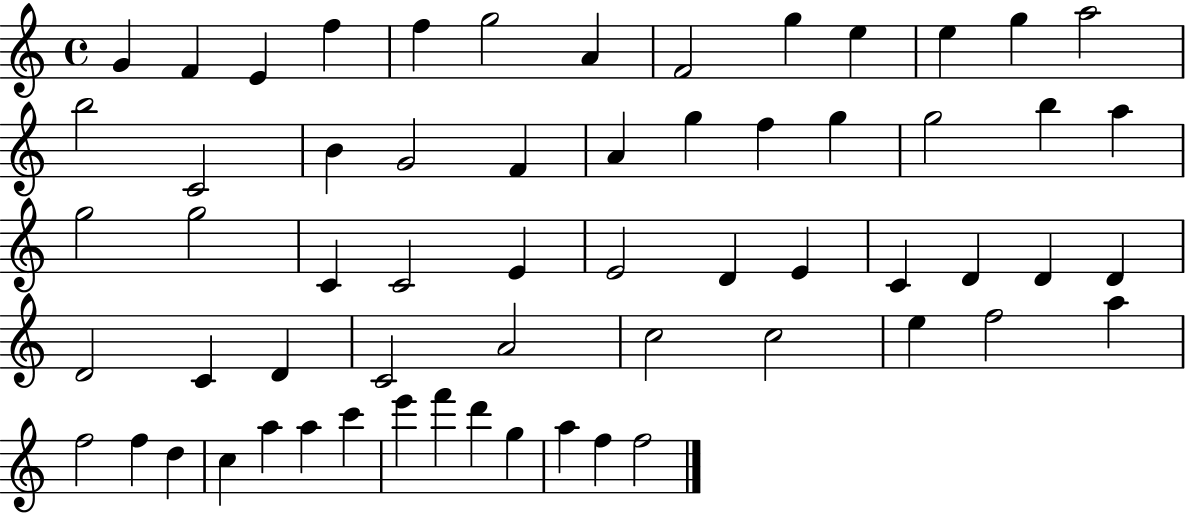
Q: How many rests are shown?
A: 0